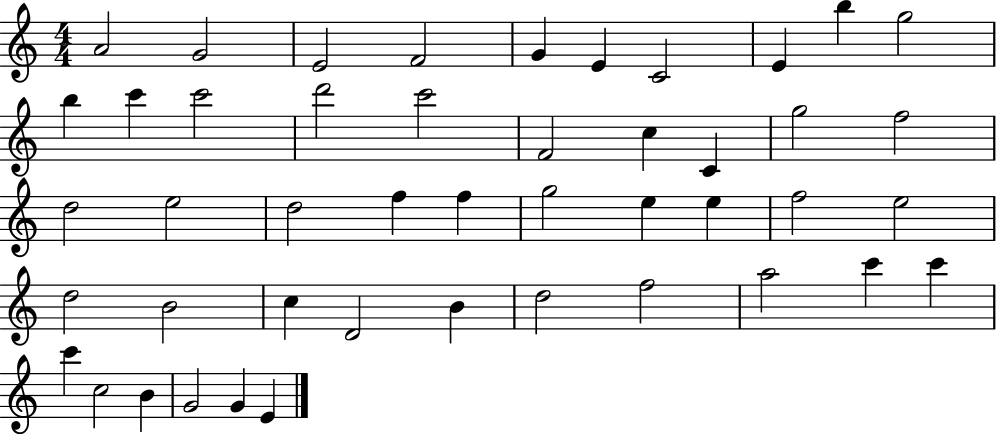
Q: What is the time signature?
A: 4/4